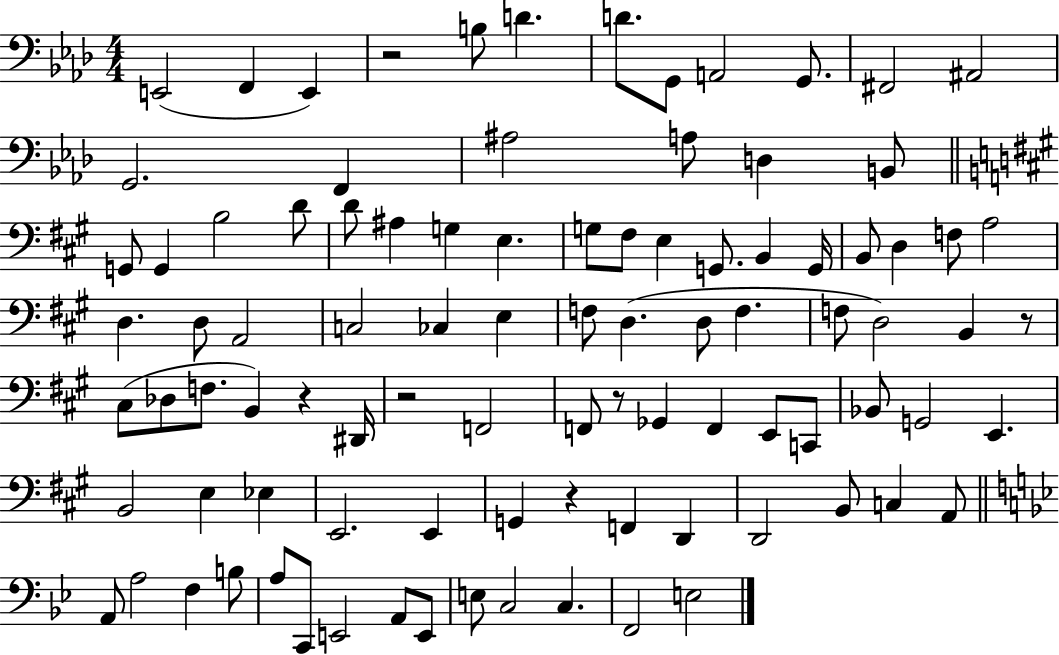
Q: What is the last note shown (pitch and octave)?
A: E3